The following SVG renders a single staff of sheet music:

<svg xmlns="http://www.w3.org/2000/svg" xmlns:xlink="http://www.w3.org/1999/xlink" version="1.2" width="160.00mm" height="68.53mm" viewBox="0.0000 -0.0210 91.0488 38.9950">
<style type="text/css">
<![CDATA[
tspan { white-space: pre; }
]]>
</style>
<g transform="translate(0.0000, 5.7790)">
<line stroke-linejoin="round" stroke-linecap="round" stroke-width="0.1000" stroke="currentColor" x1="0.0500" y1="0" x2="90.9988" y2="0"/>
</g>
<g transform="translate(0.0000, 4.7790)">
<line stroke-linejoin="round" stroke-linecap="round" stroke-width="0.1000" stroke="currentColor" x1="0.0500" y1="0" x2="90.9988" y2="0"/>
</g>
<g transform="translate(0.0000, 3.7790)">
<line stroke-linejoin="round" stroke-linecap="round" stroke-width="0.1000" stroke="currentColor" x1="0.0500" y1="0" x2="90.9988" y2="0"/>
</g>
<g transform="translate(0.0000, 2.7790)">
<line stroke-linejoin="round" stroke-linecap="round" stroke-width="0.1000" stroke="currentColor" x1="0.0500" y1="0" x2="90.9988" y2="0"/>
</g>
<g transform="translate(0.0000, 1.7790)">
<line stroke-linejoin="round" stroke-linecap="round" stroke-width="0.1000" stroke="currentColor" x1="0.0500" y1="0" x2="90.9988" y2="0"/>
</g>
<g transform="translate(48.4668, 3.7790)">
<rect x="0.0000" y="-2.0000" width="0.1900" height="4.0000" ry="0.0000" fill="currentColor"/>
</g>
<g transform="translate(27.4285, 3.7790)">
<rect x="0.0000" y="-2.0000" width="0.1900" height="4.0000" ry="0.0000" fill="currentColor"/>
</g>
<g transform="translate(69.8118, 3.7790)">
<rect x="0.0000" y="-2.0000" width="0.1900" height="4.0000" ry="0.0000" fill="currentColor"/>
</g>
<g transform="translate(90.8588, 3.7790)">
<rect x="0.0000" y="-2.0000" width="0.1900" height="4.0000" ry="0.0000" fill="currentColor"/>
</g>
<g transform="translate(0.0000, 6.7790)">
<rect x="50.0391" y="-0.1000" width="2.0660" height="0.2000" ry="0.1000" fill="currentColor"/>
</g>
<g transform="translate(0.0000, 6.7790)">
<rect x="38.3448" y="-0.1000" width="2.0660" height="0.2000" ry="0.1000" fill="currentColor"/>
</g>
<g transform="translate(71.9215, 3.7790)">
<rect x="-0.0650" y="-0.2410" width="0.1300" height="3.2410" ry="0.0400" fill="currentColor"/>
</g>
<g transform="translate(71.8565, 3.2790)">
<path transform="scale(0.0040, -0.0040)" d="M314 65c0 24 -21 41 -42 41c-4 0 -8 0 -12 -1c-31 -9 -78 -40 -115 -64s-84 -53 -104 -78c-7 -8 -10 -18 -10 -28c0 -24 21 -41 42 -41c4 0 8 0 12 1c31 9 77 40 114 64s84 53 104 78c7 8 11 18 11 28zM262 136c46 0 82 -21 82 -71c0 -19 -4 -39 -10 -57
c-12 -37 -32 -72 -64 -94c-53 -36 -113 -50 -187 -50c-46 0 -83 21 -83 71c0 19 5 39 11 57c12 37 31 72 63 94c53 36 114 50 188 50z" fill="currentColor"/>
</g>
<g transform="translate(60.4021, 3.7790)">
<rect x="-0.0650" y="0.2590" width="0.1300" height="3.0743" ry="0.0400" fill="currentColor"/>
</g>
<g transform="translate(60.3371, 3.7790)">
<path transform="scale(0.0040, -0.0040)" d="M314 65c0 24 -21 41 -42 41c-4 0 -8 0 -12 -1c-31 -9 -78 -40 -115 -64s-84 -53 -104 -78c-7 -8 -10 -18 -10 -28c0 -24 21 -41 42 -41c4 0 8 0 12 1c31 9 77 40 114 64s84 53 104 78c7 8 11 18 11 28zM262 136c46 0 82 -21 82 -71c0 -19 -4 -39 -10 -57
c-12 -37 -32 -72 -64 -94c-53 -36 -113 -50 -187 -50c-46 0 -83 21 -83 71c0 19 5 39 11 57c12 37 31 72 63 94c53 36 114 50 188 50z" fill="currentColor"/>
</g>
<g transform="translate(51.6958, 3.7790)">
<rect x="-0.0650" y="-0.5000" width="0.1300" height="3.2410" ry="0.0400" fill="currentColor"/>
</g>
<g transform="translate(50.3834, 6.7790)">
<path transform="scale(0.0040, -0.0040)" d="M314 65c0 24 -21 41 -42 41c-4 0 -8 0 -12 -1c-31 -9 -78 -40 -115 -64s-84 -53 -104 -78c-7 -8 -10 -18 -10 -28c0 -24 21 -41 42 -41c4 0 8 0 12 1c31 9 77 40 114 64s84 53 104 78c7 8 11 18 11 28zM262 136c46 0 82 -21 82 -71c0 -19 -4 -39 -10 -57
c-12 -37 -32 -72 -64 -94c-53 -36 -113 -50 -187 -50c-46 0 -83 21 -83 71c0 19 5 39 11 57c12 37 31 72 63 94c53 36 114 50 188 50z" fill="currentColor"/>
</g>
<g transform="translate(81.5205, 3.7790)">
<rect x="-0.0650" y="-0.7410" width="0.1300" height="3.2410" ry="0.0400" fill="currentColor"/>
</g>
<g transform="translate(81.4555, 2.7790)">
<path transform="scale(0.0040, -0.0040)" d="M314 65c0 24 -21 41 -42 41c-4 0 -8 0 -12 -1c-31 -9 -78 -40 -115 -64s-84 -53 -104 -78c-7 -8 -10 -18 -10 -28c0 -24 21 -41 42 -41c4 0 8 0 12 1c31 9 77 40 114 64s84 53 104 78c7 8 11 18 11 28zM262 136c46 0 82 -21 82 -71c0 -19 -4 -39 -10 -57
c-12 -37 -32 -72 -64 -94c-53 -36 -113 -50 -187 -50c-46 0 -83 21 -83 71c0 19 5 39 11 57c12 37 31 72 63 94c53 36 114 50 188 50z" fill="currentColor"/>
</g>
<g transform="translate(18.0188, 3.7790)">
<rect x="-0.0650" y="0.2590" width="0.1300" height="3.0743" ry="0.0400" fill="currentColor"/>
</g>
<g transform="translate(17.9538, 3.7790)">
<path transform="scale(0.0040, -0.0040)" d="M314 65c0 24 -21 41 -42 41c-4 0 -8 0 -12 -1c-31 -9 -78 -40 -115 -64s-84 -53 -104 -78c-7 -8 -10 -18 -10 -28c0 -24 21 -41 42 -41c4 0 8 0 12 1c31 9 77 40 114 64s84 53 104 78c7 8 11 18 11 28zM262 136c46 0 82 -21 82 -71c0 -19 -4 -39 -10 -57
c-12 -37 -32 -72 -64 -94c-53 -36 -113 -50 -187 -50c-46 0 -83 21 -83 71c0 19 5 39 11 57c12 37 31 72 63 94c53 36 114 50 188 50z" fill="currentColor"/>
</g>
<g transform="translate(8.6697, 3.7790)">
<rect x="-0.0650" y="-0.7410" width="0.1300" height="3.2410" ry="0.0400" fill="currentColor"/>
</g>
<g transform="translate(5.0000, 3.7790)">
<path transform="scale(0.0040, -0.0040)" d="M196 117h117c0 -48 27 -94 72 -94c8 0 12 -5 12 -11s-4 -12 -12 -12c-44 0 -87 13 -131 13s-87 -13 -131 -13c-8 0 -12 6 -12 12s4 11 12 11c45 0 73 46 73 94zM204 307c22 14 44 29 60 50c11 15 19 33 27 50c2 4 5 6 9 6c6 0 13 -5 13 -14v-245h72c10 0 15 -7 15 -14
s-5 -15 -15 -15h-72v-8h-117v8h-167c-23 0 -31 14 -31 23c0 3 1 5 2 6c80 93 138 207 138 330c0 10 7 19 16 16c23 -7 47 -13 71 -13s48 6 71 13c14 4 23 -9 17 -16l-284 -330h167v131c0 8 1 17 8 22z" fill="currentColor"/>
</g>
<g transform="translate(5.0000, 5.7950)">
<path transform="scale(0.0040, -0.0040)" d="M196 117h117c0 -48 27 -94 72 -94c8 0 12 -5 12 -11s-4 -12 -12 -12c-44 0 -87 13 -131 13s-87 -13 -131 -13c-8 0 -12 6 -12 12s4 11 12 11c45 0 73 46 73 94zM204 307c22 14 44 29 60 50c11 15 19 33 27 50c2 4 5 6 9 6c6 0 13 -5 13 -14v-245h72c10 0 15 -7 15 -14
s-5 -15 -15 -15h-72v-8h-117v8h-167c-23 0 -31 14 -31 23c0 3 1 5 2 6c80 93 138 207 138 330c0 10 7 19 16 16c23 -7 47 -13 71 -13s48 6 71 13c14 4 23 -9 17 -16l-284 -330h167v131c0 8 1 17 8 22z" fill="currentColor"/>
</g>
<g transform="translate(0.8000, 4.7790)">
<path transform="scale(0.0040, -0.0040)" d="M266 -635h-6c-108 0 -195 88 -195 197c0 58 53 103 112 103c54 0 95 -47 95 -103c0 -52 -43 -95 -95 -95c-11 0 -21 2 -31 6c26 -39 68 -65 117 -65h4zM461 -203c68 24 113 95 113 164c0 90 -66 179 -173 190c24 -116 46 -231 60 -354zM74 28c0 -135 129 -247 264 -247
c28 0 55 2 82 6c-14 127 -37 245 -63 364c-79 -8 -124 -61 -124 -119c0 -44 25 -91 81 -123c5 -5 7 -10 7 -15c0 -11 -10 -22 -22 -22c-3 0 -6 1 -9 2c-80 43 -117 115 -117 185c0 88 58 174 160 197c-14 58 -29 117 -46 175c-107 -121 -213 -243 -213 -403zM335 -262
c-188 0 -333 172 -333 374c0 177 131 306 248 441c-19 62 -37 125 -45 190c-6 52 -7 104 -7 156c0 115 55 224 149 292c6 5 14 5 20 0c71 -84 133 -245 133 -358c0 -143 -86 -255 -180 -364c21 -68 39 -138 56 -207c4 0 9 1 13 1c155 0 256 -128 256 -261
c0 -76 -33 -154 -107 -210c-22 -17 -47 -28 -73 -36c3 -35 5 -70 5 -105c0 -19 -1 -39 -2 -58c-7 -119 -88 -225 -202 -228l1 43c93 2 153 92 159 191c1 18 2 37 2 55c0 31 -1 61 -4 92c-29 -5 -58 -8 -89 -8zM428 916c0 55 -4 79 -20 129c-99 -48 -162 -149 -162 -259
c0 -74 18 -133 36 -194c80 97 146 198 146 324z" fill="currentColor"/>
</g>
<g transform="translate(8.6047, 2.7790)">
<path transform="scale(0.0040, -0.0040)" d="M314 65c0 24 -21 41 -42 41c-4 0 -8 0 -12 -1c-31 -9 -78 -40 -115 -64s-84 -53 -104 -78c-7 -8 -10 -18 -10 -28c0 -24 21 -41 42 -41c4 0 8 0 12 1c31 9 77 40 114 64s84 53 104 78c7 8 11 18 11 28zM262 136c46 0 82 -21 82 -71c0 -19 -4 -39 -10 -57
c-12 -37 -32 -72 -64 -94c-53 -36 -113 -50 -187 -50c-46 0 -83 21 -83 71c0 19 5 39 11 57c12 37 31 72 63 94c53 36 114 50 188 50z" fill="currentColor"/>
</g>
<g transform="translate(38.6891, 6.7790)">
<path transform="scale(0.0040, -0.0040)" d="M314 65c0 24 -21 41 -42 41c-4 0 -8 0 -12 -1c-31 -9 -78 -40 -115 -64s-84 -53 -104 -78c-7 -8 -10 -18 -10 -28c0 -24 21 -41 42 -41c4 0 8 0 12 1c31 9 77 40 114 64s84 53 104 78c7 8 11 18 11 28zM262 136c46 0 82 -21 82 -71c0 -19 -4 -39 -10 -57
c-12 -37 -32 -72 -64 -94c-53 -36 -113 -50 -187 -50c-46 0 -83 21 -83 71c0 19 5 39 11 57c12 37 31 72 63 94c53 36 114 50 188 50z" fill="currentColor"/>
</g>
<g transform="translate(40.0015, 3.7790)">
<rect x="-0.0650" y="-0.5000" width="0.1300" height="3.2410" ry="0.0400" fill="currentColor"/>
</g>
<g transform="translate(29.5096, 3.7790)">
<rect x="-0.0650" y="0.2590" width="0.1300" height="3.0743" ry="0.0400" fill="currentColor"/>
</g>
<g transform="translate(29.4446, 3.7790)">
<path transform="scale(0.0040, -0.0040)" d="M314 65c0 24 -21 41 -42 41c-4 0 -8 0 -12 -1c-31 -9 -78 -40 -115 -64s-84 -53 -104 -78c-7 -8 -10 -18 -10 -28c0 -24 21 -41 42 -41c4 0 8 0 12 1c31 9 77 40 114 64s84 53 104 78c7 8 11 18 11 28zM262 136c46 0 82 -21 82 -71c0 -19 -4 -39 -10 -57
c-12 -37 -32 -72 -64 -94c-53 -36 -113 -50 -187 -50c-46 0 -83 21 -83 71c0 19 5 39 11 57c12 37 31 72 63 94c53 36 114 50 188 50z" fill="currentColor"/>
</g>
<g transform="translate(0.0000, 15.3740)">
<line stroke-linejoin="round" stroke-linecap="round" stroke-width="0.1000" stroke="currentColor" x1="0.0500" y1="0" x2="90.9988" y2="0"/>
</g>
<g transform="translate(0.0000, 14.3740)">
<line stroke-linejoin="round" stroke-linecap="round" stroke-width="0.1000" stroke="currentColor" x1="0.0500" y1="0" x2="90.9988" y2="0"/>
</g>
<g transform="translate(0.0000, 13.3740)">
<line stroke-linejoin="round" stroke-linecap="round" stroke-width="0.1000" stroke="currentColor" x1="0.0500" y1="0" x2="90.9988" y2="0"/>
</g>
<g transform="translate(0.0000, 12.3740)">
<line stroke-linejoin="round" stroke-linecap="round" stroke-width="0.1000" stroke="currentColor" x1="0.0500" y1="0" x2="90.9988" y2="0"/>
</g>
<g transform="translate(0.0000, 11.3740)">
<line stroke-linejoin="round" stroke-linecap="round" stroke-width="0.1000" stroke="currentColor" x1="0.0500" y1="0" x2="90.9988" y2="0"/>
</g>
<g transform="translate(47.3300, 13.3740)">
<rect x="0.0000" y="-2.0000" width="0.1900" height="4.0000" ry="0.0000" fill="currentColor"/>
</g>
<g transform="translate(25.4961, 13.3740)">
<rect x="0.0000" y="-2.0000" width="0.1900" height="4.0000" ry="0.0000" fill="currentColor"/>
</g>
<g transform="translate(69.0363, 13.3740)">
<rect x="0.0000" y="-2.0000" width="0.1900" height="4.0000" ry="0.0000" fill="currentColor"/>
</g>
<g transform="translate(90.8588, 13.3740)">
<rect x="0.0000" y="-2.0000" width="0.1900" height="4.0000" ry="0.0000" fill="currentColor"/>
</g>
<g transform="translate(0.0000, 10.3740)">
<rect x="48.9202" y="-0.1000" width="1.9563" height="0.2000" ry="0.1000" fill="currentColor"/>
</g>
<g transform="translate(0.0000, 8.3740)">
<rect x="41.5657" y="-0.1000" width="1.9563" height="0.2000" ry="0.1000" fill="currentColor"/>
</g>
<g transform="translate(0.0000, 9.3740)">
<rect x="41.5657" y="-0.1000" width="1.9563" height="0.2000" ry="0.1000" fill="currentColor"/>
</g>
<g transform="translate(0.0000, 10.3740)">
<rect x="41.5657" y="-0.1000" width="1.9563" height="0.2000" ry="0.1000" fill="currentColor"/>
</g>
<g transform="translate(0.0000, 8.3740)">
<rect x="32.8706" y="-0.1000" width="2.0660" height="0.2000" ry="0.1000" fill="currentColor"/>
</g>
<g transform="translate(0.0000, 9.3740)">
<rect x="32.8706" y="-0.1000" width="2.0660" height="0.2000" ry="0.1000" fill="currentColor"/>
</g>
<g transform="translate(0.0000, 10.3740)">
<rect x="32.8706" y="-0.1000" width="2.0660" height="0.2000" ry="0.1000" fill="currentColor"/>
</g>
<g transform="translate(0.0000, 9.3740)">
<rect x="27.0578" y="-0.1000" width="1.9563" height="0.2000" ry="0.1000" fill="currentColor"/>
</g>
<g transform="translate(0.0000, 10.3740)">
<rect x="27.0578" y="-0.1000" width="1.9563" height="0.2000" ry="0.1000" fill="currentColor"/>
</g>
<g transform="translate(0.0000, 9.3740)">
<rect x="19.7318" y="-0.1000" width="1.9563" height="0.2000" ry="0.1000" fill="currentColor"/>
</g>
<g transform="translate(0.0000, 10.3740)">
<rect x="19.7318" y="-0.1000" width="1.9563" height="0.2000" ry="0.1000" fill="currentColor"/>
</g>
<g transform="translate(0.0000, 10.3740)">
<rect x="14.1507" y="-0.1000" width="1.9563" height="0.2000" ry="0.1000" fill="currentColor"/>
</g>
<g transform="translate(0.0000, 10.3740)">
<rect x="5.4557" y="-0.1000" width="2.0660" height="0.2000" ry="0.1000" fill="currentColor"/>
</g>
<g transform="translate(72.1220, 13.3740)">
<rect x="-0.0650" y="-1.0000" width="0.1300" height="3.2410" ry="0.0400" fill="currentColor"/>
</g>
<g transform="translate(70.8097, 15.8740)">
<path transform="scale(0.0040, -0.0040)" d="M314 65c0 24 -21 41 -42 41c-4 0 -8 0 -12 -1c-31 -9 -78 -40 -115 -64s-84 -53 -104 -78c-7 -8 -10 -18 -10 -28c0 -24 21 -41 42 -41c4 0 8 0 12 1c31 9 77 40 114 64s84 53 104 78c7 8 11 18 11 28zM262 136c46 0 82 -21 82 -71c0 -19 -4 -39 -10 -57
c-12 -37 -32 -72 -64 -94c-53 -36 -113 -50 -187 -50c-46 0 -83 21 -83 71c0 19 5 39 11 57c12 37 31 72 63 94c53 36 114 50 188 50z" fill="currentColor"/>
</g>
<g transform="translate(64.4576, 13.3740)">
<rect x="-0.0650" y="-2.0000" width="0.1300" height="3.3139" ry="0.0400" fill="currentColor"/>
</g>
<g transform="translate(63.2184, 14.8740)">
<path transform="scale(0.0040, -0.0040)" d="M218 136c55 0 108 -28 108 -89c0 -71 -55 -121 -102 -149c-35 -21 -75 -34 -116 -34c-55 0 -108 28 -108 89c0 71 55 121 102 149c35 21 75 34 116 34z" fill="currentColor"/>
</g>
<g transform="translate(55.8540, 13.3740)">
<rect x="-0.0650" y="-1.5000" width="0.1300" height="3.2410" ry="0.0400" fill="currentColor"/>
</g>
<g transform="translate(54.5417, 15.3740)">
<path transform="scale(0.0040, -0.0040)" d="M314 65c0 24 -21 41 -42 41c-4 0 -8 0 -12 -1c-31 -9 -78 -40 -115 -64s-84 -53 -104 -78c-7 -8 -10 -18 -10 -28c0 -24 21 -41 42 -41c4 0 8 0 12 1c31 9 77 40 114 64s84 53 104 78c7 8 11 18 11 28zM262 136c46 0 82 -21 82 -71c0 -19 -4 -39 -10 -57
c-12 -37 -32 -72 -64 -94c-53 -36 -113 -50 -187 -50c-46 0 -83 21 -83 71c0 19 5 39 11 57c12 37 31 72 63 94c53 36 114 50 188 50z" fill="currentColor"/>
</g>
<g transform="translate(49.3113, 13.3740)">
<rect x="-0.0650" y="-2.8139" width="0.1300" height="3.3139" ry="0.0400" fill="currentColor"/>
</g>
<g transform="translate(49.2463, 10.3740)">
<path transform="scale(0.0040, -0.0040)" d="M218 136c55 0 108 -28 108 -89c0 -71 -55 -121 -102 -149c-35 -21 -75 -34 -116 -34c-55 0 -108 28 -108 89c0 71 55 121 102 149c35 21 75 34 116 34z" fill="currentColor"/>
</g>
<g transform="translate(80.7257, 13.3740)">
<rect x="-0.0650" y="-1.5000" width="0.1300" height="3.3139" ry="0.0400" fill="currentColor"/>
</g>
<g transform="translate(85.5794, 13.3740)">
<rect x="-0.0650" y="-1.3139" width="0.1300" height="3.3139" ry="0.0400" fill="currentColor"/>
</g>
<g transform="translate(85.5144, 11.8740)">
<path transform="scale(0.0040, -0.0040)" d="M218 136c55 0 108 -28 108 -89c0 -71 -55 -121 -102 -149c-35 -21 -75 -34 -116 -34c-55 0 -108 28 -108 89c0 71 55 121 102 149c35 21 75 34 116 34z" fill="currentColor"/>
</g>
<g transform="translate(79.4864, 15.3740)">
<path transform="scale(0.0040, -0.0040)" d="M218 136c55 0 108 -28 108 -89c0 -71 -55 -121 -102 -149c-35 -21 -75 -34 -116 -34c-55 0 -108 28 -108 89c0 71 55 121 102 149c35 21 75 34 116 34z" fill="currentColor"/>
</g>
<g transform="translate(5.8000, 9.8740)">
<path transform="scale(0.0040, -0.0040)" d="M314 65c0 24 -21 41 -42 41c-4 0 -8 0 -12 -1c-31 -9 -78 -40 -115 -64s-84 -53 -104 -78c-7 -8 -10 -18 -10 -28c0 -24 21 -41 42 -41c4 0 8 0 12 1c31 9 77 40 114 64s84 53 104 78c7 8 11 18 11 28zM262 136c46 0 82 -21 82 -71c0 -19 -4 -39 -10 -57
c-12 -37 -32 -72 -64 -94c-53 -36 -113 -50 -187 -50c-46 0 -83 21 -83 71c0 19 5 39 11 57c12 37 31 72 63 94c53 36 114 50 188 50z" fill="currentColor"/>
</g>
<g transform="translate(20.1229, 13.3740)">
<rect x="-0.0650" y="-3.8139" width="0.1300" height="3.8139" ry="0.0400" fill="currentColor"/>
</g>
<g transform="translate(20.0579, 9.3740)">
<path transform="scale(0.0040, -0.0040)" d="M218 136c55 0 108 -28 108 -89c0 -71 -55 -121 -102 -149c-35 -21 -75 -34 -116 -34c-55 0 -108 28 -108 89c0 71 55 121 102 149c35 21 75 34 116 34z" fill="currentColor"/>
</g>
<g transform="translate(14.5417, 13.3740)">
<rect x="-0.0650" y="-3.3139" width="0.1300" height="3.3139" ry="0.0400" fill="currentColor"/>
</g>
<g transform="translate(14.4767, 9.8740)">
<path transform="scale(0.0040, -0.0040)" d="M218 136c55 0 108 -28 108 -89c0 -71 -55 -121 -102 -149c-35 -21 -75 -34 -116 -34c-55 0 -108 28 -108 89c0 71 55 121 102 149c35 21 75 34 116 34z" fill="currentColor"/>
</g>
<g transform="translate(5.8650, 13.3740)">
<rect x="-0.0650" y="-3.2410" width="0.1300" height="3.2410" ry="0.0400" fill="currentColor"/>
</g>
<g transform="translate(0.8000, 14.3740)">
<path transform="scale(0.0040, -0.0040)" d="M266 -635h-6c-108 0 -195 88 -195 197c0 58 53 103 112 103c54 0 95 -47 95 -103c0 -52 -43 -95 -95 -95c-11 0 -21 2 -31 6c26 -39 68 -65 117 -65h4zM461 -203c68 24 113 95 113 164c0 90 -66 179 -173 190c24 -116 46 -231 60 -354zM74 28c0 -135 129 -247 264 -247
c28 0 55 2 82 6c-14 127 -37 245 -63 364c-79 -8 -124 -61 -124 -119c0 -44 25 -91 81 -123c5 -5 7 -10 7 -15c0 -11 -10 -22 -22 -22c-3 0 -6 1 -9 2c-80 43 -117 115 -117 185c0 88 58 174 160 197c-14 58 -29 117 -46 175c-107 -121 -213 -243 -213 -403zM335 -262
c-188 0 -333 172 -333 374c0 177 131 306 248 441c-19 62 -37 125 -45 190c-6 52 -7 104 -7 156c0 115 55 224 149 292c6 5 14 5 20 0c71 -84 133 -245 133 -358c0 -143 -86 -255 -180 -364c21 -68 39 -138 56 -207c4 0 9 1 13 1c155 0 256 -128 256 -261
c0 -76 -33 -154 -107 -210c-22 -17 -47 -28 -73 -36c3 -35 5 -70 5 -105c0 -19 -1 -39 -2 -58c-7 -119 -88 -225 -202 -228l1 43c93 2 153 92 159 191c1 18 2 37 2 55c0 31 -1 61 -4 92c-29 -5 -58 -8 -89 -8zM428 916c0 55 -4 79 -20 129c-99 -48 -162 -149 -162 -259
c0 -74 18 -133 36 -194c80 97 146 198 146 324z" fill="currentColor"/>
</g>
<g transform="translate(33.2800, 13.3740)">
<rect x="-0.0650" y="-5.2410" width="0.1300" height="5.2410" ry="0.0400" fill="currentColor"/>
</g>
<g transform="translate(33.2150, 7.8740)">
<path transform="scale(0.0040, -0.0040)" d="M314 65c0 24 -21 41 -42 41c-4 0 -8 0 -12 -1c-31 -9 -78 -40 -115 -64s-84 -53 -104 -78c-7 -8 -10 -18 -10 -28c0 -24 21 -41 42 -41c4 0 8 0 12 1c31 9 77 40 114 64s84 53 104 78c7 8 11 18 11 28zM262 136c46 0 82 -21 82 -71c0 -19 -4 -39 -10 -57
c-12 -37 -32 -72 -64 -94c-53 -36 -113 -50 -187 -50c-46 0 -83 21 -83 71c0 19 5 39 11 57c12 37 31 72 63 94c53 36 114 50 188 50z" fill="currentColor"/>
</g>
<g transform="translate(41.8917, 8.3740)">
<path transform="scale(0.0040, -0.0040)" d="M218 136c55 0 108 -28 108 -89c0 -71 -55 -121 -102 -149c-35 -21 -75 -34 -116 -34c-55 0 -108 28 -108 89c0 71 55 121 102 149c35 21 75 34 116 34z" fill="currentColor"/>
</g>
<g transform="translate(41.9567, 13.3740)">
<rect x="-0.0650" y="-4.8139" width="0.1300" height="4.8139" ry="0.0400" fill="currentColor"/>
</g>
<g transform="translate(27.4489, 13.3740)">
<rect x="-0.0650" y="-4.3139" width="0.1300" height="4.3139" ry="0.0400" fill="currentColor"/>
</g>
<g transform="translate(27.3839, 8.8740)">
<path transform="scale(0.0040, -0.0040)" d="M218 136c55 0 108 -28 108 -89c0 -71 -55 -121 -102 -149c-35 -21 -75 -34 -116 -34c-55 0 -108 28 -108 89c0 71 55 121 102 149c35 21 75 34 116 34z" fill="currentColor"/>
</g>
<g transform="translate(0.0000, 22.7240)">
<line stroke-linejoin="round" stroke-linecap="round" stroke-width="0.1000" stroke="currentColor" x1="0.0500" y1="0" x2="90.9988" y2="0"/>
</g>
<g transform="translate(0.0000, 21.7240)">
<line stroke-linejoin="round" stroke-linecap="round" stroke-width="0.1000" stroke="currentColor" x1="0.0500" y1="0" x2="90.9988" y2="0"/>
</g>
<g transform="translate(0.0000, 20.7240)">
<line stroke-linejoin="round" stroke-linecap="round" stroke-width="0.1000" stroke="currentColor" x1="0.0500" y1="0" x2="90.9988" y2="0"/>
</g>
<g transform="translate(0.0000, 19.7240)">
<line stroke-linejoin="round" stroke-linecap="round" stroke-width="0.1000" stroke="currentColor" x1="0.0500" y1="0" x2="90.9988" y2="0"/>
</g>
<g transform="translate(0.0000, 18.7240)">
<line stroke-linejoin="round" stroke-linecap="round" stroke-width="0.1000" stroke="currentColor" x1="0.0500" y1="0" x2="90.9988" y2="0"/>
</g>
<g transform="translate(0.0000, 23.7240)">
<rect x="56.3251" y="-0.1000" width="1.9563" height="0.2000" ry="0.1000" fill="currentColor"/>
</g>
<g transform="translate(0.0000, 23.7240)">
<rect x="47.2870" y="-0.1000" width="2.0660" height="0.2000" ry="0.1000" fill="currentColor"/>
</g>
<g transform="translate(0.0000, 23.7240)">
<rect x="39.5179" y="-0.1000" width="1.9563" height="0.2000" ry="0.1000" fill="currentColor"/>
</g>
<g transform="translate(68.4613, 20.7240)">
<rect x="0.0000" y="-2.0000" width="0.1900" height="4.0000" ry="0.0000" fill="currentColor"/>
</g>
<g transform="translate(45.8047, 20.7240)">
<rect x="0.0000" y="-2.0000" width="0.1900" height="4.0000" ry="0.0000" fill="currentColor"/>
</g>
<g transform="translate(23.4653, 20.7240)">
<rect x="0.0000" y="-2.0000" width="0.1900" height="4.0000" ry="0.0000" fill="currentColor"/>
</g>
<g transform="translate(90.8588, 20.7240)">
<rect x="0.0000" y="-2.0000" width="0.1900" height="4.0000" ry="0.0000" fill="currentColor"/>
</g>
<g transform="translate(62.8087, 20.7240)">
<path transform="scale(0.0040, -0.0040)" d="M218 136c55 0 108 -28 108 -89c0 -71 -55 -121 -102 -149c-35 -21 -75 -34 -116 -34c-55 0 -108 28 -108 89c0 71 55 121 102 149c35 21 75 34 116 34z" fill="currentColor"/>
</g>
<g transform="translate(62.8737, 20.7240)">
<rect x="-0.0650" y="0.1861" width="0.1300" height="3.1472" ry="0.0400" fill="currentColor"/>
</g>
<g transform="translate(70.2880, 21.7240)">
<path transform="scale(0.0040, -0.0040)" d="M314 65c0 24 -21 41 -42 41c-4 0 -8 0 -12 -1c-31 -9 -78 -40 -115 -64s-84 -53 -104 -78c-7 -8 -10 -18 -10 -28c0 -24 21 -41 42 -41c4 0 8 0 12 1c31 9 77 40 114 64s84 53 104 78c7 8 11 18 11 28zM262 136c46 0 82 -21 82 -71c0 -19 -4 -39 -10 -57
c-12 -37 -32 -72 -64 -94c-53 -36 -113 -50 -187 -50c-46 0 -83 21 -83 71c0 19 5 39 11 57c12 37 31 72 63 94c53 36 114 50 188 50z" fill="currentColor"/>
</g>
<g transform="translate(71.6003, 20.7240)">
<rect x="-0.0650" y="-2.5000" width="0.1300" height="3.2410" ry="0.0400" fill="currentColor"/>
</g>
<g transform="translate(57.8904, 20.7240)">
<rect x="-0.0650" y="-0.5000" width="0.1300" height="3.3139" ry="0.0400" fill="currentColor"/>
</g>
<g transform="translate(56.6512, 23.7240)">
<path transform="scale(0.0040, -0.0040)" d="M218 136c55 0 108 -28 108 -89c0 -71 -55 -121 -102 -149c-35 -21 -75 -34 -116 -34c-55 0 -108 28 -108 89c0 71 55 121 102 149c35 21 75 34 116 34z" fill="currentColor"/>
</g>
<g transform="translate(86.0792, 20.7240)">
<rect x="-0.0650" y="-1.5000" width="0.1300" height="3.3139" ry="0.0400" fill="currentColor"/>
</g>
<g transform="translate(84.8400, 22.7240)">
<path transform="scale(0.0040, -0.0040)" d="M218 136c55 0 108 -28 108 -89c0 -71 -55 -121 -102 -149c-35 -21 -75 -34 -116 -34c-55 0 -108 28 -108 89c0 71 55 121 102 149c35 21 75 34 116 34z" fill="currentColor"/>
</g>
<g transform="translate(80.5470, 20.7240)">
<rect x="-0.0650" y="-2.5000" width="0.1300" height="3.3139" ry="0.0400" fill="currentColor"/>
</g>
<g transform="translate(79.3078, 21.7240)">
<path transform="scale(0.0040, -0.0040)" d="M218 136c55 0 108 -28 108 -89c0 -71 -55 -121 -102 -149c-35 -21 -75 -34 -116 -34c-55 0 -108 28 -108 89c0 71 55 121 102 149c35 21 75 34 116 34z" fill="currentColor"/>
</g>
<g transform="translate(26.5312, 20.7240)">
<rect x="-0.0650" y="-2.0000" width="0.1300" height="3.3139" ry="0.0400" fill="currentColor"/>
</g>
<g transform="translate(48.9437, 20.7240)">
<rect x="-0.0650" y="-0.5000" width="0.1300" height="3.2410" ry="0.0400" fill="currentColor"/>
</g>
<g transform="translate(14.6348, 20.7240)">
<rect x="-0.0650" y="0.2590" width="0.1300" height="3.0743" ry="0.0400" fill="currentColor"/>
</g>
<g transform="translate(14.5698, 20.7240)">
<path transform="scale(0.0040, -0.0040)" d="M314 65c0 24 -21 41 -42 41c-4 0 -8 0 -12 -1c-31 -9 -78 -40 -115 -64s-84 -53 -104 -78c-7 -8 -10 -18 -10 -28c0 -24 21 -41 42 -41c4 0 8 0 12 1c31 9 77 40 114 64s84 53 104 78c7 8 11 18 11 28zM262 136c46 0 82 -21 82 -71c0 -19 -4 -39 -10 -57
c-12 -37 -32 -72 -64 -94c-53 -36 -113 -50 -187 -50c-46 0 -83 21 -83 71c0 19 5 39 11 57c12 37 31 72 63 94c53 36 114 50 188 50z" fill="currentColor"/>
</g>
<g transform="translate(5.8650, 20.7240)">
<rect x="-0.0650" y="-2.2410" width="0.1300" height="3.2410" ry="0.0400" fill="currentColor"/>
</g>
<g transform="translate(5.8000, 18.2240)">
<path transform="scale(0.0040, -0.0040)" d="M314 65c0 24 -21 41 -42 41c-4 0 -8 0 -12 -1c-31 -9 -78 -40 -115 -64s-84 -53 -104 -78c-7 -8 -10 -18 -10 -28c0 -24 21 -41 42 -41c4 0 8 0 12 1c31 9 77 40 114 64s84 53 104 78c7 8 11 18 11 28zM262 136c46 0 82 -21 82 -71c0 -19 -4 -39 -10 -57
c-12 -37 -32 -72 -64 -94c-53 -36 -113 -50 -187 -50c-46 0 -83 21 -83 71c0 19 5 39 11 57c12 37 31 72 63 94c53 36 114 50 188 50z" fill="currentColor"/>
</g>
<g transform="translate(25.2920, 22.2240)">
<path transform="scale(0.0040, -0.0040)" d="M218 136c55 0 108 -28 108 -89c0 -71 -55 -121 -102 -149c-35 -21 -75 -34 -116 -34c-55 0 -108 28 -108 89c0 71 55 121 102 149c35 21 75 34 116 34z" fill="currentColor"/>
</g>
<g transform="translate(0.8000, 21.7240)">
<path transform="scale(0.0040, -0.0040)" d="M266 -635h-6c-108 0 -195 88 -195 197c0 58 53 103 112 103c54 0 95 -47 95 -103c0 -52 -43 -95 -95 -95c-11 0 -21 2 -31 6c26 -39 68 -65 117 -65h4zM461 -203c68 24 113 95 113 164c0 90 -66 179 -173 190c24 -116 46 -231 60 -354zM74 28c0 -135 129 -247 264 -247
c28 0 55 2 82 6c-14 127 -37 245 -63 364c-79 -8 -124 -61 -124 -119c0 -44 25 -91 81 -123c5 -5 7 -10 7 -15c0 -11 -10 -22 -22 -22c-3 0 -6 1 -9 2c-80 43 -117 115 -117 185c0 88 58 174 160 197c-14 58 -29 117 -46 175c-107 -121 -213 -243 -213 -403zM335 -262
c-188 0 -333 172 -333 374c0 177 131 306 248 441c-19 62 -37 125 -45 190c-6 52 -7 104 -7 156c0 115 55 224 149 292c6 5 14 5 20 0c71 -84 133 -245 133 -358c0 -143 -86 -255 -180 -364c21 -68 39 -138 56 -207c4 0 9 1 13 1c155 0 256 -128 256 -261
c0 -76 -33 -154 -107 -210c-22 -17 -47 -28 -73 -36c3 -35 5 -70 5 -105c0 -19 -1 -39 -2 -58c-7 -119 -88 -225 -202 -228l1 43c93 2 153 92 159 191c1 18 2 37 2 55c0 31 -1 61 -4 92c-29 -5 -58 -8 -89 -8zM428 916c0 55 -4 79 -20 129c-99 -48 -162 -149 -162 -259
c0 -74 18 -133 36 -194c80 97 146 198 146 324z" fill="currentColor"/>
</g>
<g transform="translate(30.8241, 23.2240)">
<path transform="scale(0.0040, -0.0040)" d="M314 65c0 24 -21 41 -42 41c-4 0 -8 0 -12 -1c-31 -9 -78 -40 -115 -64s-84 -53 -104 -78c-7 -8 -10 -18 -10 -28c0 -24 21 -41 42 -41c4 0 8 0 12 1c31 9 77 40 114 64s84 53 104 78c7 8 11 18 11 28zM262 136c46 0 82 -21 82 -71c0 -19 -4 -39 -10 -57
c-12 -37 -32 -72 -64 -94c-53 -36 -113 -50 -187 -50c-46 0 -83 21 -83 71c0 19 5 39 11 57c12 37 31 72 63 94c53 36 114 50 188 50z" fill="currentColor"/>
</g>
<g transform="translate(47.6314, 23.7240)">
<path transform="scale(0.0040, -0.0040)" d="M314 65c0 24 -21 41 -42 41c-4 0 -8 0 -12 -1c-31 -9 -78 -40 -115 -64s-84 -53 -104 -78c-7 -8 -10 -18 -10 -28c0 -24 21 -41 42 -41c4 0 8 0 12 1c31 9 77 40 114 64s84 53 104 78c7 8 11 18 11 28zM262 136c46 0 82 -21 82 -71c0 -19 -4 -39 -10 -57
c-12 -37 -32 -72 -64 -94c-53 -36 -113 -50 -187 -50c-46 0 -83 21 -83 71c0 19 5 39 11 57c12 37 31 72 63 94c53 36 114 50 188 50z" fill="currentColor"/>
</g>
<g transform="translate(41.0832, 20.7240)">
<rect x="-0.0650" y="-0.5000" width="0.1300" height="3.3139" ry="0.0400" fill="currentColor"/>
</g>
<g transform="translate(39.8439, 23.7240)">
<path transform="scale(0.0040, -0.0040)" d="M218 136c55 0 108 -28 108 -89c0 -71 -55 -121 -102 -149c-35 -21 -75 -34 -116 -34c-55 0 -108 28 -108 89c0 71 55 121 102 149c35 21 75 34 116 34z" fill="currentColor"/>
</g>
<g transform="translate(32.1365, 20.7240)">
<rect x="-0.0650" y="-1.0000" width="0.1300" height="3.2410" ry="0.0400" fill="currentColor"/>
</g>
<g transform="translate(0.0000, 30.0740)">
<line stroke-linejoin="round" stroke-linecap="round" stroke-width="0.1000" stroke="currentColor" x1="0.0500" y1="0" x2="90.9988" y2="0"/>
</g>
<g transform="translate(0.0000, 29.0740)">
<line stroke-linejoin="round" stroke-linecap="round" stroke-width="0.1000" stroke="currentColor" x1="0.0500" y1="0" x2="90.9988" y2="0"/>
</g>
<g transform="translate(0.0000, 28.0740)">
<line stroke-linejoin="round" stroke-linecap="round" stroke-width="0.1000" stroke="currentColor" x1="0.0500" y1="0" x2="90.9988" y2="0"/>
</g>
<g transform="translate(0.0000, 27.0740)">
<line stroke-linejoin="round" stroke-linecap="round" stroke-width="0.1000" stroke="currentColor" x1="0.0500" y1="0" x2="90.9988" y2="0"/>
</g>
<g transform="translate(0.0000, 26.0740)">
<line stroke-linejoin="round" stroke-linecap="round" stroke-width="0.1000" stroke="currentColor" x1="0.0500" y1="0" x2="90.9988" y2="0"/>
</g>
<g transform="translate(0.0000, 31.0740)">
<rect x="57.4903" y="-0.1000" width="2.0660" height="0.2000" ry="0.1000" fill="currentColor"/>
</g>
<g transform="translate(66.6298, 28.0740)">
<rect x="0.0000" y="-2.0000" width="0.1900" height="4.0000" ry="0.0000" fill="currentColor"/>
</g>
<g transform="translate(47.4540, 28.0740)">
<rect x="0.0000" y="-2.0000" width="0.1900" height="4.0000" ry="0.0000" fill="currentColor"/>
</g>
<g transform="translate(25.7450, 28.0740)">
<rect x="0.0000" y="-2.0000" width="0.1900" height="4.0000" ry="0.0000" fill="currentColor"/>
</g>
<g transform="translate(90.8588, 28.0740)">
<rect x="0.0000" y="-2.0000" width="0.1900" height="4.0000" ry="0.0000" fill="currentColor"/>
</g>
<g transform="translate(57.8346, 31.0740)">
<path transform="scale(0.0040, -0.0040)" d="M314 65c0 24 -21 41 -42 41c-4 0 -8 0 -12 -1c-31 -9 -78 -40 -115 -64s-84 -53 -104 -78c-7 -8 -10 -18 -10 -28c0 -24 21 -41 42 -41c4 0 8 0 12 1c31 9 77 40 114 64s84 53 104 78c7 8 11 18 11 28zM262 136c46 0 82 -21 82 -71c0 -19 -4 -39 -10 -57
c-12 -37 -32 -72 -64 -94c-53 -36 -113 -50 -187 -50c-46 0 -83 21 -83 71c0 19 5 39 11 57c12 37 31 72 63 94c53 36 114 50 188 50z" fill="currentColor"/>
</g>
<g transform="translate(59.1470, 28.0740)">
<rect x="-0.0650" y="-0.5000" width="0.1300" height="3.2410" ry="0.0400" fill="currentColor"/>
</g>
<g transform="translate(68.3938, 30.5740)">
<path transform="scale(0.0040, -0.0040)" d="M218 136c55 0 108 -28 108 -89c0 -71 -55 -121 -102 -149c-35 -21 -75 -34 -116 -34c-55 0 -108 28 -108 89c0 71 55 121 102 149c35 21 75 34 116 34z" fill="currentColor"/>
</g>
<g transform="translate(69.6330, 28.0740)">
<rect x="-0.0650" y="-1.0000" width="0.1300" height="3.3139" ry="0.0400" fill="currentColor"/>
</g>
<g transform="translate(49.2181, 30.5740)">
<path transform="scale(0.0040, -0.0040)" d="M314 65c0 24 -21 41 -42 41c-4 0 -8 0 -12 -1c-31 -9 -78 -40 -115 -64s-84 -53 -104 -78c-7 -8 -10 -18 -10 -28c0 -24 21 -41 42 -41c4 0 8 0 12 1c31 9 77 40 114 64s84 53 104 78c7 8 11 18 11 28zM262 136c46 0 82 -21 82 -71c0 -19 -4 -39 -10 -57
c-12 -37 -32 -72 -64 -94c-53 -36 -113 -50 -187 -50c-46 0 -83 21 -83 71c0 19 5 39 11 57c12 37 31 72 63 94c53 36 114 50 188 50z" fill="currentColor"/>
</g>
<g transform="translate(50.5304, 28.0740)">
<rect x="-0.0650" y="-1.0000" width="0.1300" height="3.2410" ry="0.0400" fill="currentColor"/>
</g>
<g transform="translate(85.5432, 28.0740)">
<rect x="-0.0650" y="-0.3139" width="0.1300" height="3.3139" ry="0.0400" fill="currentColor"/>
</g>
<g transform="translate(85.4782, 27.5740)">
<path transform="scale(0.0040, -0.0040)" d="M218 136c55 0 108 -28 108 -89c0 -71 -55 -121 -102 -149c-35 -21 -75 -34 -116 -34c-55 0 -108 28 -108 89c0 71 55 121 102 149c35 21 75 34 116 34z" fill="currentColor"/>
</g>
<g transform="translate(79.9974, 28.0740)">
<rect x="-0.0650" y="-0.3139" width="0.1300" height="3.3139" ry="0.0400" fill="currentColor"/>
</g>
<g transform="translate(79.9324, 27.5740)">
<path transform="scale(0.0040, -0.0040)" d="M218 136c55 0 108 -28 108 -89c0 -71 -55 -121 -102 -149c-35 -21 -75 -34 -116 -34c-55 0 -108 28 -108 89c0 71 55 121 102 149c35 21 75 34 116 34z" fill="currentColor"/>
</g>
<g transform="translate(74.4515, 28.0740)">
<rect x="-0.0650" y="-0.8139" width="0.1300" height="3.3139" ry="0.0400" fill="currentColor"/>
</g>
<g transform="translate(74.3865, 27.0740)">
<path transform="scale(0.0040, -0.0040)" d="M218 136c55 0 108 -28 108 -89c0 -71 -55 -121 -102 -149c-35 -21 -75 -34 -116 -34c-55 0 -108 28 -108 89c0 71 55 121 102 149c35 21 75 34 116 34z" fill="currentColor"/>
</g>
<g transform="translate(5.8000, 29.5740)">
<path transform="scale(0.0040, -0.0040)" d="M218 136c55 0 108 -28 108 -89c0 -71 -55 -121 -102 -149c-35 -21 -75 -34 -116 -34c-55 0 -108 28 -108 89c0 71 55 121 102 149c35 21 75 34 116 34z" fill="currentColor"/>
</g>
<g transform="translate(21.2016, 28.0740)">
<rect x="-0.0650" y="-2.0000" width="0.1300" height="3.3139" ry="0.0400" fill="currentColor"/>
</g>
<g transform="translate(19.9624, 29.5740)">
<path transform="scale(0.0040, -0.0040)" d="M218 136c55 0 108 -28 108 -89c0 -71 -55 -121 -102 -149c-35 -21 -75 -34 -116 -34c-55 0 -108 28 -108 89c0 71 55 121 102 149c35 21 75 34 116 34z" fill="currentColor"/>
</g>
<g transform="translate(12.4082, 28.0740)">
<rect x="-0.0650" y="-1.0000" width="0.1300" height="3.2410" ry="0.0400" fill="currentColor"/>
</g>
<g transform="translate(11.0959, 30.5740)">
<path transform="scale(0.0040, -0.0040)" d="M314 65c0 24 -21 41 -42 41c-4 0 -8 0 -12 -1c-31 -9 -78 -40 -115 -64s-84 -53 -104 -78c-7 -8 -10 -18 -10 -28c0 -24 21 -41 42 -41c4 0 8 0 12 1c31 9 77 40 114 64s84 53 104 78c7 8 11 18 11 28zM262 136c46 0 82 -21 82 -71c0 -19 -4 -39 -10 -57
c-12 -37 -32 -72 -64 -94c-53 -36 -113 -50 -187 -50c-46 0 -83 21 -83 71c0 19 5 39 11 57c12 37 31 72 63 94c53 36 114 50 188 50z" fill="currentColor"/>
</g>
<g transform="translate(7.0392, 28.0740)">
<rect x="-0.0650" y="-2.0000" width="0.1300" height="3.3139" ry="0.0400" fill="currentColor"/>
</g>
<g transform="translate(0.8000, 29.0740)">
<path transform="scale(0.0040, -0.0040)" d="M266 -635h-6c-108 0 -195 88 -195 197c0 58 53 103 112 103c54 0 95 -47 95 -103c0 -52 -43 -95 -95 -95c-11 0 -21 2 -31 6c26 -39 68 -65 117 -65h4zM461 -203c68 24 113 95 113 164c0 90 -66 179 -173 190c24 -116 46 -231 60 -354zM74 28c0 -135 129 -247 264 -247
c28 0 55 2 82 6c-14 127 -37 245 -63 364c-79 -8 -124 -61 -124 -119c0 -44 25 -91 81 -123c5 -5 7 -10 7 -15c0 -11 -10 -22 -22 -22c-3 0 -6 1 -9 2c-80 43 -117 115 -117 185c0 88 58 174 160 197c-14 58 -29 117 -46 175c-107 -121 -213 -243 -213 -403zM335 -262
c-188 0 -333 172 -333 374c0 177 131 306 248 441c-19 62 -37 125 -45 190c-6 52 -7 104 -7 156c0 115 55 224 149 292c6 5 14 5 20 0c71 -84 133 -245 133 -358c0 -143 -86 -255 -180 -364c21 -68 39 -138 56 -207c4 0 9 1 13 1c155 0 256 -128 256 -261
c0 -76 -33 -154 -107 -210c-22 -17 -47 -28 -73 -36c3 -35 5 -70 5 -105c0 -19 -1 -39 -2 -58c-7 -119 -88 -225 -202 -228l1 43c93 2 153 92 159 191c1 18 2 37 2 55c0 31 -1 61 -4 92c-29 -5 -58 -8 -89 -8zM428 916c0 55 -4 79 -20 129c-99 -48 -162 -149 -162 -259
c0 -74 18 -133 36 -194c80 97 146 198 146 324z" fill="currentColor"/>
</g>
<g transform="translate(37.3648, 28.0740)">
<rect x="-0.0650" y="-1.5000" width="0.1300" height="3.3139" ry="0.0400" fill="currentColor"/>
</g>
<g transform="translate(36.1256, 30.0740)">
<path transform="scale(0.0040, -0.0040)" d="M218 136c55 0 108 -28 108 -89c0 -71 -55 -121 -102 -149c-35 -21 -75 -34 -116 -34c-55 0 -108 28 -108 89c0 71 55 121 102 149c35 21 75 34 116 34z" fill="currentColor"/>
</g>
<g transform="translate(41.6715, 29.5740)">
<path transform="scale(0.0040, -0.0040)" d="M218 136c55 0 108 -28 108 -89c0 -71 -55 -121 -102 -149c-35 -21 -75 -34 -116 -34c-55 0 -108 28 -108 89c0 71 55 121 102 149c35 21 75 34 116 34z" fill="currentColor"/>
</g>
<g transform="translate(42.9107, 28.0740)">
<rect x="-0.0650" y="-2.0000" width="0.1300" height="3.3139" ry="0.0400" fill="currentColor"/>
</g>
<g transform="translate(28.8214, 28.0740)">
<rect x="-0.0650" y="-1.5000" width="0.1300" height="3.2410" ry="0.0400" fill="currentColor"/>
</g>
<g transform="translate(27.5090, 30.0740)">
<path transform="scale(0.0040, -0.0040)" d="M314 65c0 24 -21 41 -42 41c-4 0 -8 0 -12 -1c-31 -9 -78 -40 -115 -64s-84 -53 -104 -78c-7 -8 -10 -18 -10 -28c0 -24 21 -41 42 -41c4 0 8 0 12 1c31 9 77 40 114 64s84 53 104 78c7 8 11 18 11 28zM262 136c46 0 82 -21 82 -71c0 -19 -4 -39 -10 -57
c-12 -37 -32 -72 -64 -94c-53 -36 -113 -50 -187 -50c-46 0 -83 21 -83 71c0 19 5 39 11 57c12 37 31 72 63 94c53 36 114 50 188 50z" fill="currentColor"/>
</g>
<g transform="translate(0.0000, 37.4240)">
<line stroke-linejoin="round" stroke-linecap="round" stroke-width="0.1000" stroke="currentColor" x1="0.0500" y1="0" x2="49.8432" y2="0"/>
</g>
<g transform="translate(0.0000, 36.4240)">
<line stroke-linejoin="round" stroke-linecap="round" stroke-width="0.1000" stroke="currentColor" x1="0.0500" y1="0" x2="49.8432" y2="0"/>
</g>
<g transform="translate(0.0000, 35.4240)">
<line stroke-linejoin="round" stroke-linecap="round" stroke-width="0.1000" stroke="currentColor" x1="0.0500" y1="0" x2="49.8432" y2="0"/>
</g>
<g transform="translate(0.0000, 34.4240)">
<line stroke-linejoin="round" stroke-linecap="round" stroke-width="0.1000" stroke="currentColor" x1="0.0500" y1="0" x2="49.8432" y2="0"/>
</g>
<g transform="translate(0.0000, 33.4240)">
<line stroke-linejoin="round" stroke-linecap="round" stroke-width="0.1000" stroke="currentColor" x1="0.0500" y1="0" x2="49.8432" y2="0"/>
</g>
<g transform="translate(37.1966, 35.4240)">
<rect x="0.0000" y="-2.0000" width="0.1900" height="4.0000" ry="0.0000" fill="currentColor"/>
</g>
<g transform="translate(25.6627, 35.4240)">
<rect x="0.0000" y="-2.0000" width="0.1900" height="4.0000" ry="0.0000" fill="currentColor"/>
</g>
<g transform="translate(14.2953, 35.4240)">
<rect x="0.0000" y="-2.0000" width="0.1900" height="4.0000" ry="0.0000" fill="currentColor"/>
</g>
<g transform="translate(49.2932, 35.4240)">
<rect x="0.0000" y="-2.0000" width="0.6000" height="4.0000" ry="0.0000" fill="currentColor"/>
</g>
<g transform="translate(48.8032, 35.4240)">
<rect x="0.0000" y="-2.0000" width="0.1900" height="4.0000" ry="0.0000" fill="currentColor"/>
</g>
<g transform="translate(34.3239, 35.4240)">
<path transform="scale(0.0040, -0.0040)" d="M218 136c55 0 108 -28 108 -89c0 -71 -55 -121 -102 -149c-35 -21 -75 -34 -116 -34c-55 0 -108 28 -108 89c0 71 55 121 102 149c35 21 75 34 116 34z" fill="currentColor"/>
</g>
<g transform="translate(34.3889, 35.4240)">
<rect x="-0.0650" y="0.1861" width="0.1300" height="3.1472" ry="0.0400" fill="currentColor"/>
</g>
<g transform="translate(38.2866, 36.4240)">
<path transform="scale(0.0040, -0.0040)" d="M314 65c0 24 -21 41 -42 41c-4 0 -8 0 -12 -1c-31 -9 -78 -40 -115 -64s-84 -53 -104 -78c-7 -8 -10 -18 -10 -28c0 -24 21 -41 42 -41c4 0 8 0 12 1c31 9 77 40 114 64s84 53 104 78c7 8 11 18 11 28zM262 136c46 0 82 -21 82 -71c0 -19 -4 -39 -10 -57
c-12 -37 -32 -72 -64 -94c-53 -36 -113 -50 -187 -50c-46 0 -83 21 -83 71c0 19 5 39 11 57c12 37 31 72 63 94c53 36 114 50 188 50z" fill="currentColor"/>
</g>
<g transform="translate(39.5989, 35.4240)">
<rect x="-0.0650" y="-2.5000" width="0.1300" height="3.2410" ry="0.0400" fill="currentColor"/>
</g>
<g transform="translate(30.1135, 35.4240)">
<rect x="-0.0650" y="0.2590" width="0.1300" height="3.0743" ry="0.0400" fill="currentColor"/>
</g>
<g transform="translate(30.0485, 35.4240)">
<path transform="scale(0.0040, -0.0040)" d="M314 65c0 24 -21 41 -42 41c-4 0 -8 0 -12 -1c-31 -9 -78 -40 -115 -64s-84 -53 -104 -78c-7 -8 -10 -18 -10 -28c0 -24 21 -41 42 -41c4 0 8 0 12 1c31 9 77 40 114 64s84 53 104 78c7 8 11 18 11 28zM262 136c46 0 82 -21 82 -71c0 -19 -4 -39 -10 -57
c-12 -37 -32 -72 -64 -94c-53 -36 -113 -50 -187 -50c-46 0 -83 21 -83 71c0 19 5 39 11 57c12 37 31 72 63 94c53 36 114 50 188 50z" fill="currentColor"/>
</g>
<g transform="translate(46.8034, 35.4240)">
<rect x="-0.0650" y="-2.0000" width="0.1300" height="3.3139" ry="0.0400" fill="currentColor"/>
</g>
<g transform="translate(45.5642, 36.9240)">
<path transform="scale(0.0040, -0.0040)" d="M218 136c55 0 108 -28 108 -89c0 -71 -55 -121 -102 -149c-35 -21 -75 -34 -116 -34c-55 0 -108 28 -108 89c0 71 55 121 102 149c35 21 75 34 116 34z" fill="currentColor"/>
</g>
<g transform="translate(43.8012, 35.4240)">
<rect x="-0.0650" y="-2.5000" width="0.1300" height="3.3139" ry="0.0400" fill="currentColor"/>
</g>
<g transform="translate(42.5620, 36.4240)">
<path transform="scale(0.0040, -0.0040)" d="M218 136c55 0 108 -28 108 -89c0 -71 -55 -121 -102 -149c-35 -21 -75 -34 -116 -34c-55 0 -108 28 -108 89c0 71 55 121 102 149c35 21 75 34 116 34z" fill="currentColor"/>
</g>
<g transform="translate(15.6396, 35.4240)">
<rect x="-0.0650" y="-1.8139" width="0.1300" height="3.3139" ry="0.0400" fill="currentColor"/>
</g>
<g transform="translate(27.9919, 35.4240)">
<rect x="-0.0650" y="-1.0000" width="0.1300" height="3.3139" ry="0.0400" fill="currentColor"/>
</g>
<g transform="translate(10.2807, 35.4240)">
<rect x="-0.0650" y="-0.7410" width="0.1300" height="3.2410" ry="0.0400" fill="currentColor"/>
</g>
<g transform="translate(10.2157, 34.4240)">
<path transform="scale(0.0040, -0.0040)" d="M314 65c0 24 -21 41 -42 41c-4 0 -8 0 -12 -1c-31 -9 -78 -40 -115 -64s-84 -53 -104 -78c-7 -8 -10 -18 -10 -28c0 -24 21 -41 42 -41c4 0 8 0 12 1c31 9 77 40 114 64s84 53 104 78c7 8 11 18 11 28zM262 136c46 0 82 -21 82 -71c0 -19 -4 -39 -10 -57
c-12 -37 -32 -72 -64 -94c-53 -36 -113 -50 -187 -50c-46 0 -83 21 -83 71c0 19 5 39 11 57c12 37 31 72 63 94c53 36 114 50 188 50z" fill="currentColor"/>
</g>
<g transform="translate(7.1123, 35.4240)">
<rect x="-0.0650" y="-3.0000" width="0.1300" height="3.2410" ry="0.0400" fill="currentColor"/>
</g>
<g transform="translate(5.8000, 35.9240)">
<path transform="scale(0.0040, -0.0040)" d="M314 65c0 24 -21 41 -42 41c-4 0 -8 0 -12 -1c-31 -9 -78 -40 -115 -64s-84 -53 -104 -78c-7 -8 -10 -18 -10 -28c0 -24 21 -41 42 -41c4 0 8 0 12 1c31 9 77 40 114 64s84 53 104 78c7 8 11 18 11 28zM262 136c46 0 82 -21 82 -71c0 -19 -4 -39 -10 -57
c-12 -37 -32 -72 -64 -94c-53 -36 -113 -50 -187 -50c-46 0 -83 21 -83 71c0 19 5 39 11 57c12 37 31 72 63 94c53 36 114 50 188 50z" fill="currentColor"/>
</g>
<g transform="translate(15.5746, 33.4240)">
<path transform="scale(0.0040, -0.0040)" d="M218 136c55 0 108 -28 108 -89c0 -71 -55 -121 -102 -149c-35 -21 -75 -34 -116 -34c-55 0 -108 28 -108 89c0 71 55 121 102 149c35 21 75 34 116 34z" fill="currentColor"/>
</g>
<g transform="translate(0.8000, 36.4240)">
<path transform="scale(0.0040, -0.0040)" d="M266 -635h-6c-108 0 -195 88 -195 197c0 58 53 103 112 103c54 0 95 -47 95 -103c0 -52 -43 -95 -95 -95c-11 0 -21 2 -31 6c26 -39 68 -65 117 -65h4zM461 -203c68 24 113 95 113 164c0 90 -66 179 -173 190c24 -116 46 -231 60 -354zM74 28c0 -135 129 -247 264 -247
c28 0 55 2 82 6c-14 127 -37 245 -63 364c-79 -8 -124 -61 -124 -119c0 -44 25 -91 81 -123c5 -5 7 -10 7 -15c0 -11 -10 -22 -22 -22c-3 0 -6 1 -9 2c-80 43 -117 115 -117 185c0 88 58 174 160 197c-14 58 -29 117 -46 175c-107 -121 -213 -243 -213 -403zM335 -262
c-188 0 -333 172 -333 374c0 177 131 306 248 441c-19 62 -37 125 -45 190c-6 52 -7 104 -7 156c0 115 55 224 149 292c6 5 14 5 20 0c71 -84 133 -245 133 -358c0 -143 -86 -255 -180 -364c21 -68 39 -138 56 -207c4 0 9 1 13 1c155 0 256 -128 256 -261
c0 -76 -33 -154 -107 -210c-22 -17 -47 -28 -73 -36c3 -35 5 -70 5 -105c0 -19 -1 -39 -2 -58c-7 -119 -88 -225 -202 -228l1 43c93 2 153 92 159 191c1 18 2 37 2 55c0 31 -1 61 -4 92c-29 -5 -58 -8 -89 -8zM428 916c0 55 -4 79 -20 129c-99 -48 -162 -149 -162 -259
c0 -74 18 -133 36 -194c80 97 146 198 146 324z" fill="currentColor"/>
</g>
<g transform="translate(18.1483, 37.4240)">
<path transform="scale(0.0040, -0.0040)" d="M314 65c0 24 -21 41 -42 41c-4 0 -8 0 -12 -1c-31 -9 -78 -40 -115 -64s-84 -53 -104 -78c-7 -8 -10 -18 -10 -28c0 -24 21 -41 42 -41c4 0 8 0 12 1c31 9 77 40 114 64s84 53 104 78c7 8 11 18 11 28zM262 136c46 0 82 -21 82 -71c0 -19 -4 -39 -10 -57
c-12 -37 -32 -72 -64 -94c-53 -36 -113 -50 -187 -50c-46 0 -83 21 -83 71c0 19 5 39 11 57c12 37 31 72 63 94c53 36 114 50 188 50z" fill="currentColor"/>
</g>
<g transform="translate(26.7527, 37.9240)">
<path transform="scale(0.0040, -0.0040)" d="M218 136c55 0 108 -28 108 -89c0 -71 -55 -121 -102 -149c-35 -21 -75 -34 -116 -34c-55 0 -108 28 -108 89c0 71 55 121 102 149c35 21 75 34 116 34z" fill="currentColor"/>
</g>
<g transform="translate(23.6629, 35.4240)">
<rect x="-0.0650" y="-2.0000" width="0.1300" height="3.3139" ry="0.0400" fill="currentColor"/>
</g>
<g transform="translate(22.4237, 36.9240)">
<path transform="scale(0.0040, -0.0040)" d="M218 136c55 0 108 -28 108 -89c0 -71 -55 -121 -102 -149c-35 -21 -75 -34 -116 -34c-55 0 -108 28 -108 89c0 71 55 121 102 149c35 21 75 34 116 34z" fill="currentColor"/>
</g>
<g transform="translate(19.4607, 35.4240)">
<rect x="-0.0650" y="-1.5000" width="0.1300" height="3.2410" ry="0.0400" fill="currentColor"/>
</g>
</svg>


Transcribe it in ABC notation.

X:1
T:
M:4/4
L:1/8
K:C
d4 B4 | B4 C4 | C4 B4 | c4 d4 |
b4 b2 c'2 | d'2 f'4 e'2 | a2 E4 F2 | D4 E2 e2 |
g4 B4 | F2 D4 C2 | C4 C2 B2 | G4 G2 E2 |
F2 D4 F2 | E4 E2 F2 | D4 C4 | D2 d2 c2 c2 |
A4 d4 | f2 E4 F2 | D2 B4 B2 | G4 G2 F2 |]